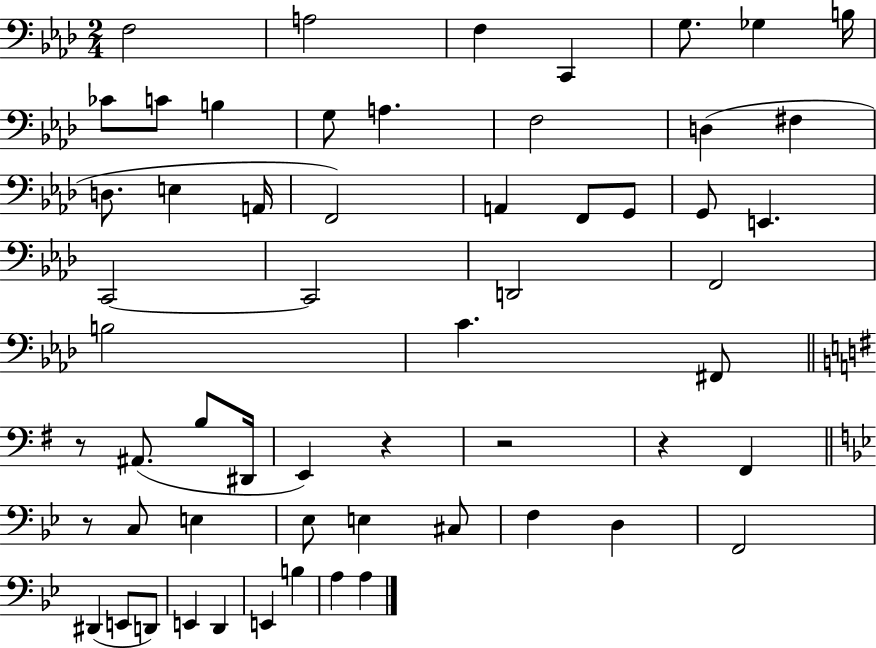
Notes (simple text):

F3/h A3/h F3/q C2/q G3/e. Gb3/q B3/s Cb4/e C4/e B3/q G3/e A3/q. F3/h D3/q F#3/q D3/e. E3/q A2/s F2/h A2/q F2/e G2/e G2/e E2/q. C2/h C2/h D2/h F2/h B3/h C4/q. F#2/e R/e A#2/e. B3/e D#2/s E2/q R/q R/h R/q F#2/q R/e C3/e E3/q Eb3/e E3/q C#3/e F3/q D3/q F2/h D#2/q E2/e D2/e E2/q D2/q E2/q B3/q A3/q A3/q